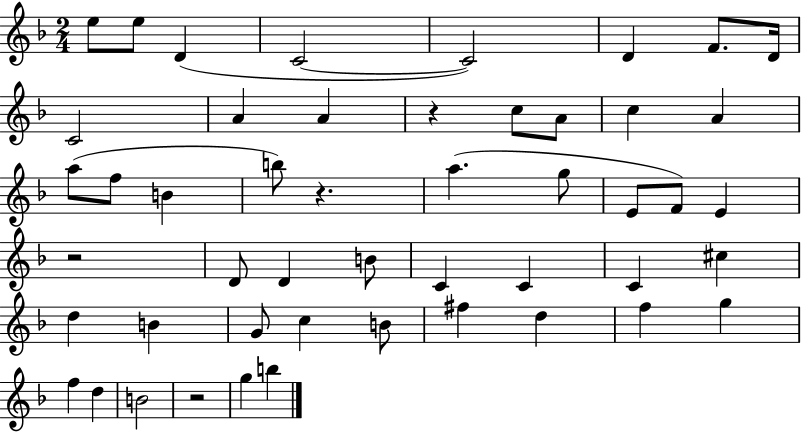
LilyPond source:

{
  \clef treble
  \numericTimeSignature
  \time 2/4
  \key f \major
  e''8 e''8 d'4( | c'2~ | c'2) | d'4 f'8. d'16 | \break c'2 | a'4 a'4 | r4 c''8 a'8 | c''4 a'4 | \break a''8( f''8 b'4 | b''8) r4. | a''4.( g''8 | e'8 f'8) e'4 | \break r2 | d'8 d'4 b'8 | c'4 c'4 | c'4 cis''4 | \break d''4 b'4 | g'8 c''4 b'8 | fis''4 d''4 | f''4 g''4 | \break f''4 d''4 | b'2 | r2 | g''4 b''4 | \break \bar "|."
}